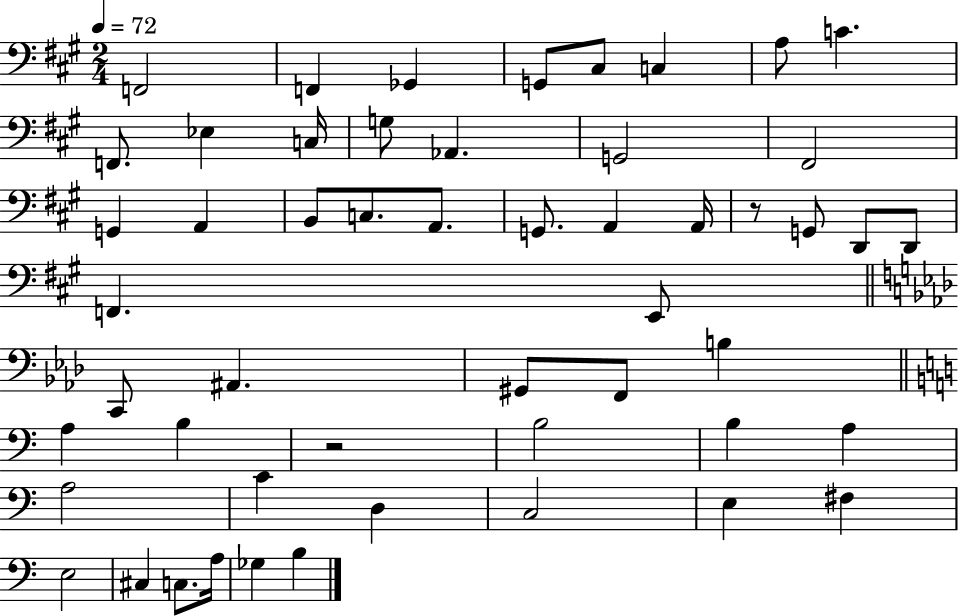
F2/h F2/q Gb2/q G2/e C#3/e C3/q A3/e C4/q. F2/e. Eb3/q C3/s G3/e Ab2/q. G2/h F#2/h G2/q A2/q B2/e C3/e. A2/e. G2/e. A2/q A2/s R/e G2/e D2/e D2/e F2/q. E2/e C2/e A#2/q. G#2/e F2/e B3/q A3/q B3/q R/h B3/h B3/q A3/q A3/h C4/q D3/q C3/h E3/q F#3/q E3/h C#3/q C3/e. A3/s Gb3/q B3/q